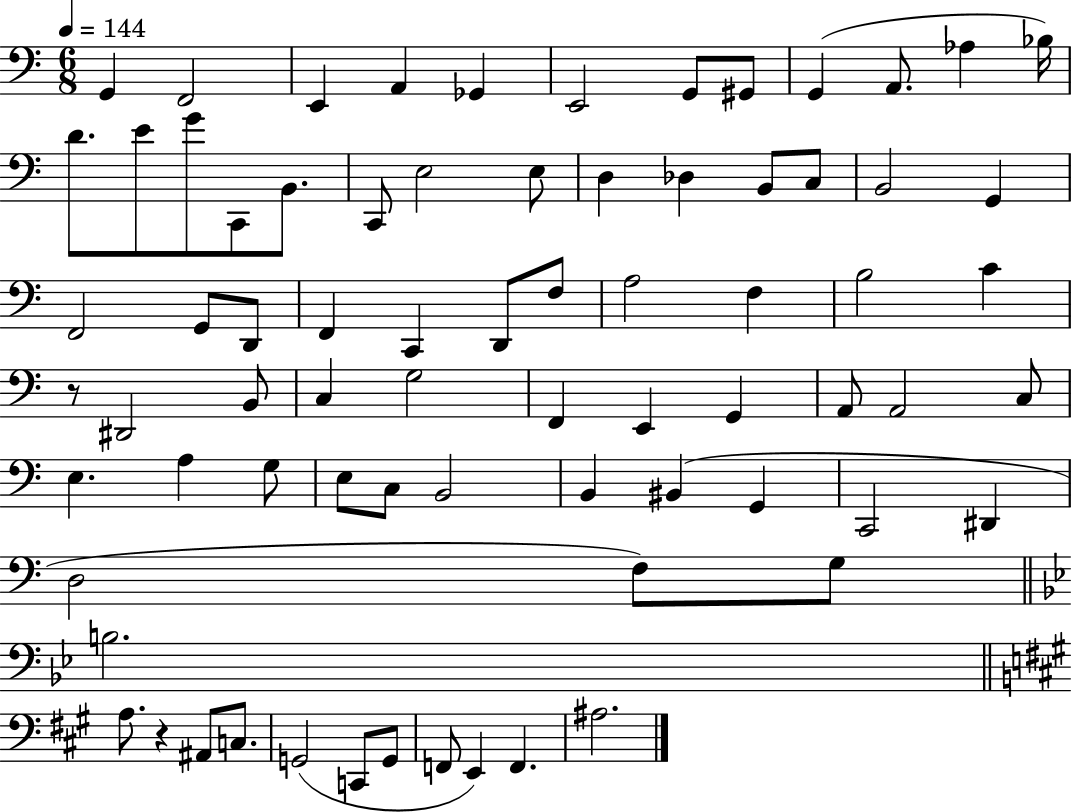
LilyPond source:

{
  \clef bass
  \numericTimeSignature
  \time 6/8
  \key c \major
  \tempo 4 = 144
  g,4 f,2 | e,4 a,4 ges,4 | e,2 g,8 gis,8 | g,4( a,8. aes4 bes16) | \break d'8. e'8 g'8 c,8 b,8. | c,8 e2 e8 | d4 des4 b,8 c8 | b,2 g,4 | \break f,2 g,8 d,8 | f,4 c,4 d,8 f8 | a2 f4 | b2 c'4 | \break r8 dis,2 b,8 | c4 g2 | f,4 e,4 g,4 | a,8 a,2 c8 | \break e4. a4 g8 | e8 c8 b,2 | b,4 bis,4( g,4 | c,2 dis,4 | \break d2 f8) g8 | \bar "||" \break \key bes \major b2. | \bar "||" \break \key a \major a8. r4 ais,8 c8. | g,2( c,8 g,8 | f,8 e,4) f,4. | ais2. | \break \bar "|."
}